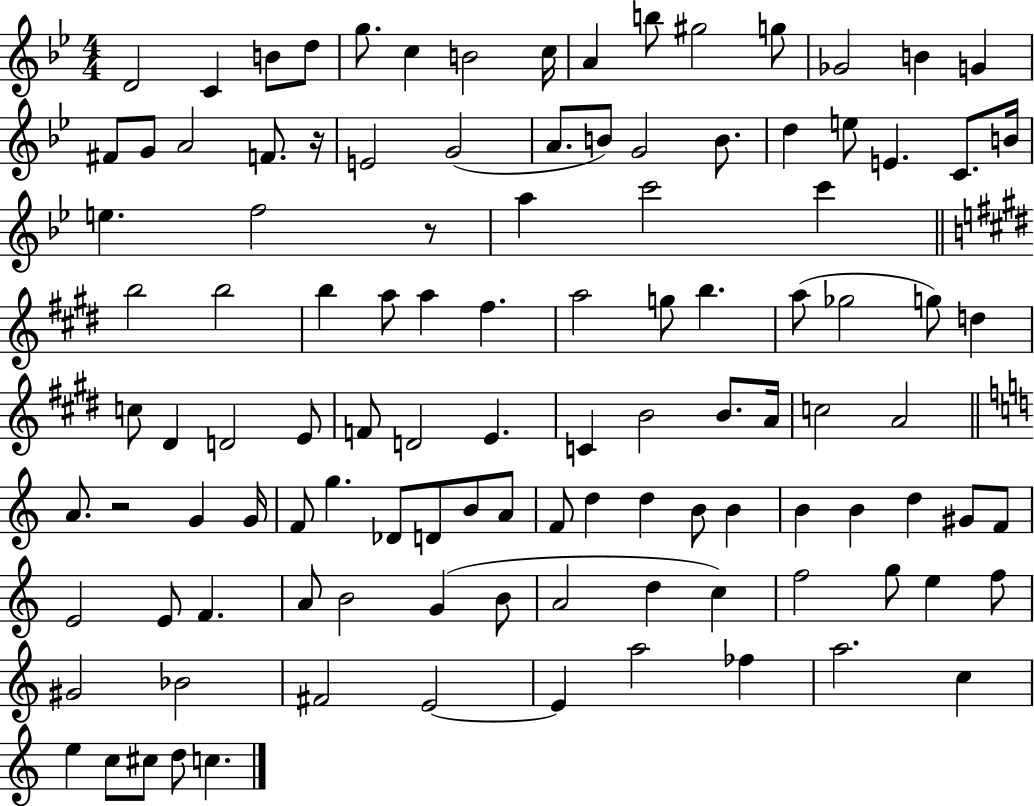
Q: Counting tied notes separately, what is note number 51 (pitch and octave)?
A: D4